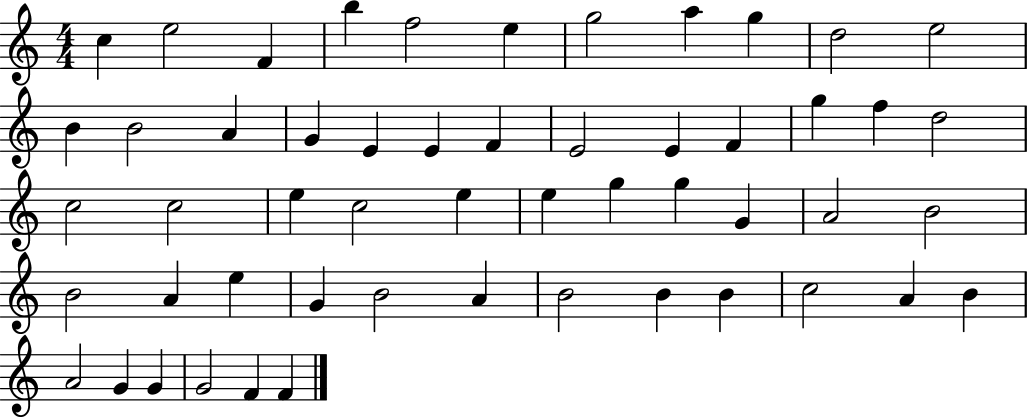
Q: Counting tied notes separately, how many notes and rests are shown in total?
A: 53